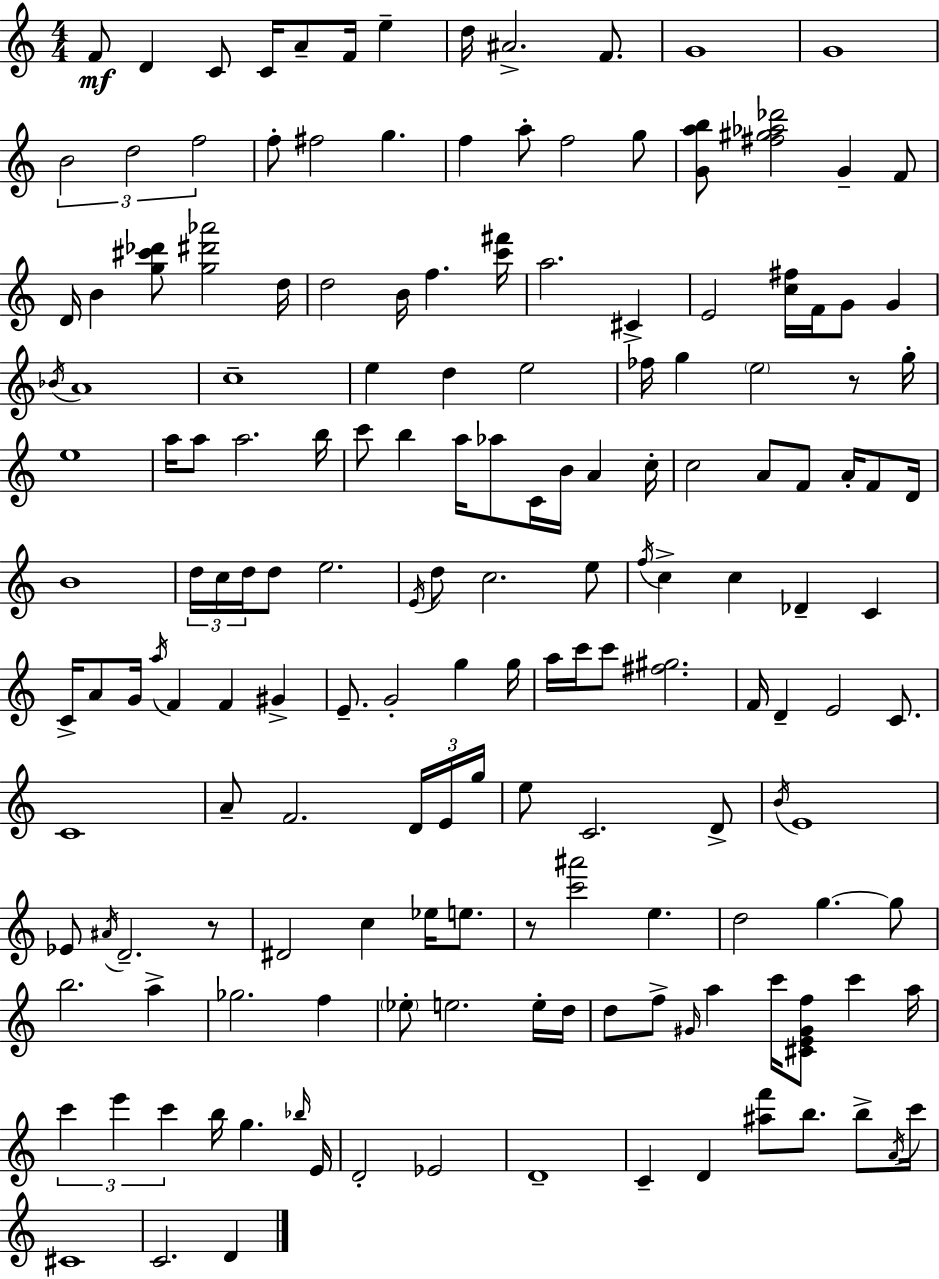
X:1
T:
M:4/4
L:1/8
K:C
!mf!F D2 C C/2 !tenuto!A F/2 !tenuto!e2 | d/2 !accent!^A6 F3/2 | G8 | G8 |
(3B4 d4 f4 | .f ^f4 g3 | f2 .a f4 g | [Gab] [^f^g_a_d']4 !tenuto!=G2 =F |
D/2 B2 [g^c'_d'] [g^d'_a']4 =d/2 | d4 B/2 f3 [c'^f']/2 | a6 !accent!^C2 | E4 [c^f]/2 =F/2 G G2 |
{/_B/2} A8 | !tenuto!c8 | e2 d2 e4 | _f/2 g2 e4 z .g/2 |
e8 | a/2 a a6 b/2 | c' b2 a/2 _a C/2 B/2 =A2 .c/2 | c4 A F .A/2 F D/2 |
B8 | (3d/2 c/2 d/2 d e6 | {/E/2} d c6 e | {/f/2} !accent!c2 c2 !tenuto!_D2 C2 |
!accent!C/2 A G/2 {/a/2} F2 F2 !accent!^G2 | !tenuto!E3/2 .G4 g2 g/2 | a/2 c'/2 c' [^f^g]6 | F/2 !tenuto!D2 E4 C3/2 |
C8 | !tenuto!A F6 (3D/2 E/2 g/2 | e C6 !accent!D | {/B/2} E8 |
_E {/^A/2} !tenuto!D6 z | ^D4 c2 _e/2 =e3/2 | z [c'^a']4 e3 | d4 g3- g |
b6 !accent!a2 | _g6 f2 | ._e =e6 .=e/2 d/2 | d !accent!f {^G/2} a2 c'/2 [^CE^Gf] =c'2 a/2 |
(3c'2 e'2 c'2 b/2 g3 {_b/2} E/2 | .D4 _E4 | !tenuto!D8 | !tenuto!C2 D2 [^af'] b3/2 !accent!b {/=A/2} c'/2 |
^C8 | C6 D2 |]